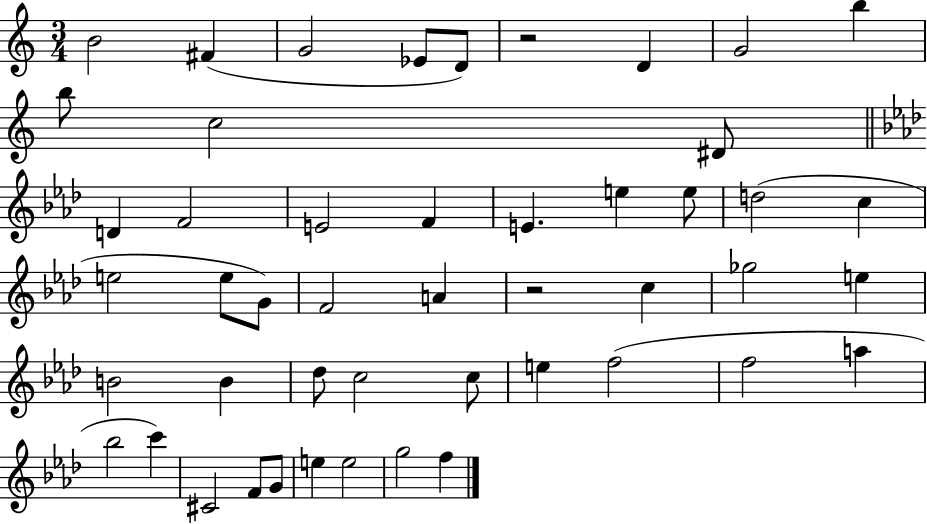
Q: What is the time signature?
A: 3/4